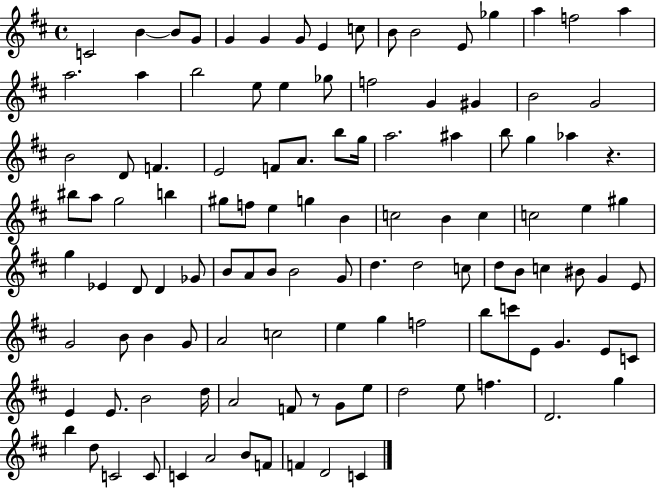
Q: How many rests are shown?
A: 2